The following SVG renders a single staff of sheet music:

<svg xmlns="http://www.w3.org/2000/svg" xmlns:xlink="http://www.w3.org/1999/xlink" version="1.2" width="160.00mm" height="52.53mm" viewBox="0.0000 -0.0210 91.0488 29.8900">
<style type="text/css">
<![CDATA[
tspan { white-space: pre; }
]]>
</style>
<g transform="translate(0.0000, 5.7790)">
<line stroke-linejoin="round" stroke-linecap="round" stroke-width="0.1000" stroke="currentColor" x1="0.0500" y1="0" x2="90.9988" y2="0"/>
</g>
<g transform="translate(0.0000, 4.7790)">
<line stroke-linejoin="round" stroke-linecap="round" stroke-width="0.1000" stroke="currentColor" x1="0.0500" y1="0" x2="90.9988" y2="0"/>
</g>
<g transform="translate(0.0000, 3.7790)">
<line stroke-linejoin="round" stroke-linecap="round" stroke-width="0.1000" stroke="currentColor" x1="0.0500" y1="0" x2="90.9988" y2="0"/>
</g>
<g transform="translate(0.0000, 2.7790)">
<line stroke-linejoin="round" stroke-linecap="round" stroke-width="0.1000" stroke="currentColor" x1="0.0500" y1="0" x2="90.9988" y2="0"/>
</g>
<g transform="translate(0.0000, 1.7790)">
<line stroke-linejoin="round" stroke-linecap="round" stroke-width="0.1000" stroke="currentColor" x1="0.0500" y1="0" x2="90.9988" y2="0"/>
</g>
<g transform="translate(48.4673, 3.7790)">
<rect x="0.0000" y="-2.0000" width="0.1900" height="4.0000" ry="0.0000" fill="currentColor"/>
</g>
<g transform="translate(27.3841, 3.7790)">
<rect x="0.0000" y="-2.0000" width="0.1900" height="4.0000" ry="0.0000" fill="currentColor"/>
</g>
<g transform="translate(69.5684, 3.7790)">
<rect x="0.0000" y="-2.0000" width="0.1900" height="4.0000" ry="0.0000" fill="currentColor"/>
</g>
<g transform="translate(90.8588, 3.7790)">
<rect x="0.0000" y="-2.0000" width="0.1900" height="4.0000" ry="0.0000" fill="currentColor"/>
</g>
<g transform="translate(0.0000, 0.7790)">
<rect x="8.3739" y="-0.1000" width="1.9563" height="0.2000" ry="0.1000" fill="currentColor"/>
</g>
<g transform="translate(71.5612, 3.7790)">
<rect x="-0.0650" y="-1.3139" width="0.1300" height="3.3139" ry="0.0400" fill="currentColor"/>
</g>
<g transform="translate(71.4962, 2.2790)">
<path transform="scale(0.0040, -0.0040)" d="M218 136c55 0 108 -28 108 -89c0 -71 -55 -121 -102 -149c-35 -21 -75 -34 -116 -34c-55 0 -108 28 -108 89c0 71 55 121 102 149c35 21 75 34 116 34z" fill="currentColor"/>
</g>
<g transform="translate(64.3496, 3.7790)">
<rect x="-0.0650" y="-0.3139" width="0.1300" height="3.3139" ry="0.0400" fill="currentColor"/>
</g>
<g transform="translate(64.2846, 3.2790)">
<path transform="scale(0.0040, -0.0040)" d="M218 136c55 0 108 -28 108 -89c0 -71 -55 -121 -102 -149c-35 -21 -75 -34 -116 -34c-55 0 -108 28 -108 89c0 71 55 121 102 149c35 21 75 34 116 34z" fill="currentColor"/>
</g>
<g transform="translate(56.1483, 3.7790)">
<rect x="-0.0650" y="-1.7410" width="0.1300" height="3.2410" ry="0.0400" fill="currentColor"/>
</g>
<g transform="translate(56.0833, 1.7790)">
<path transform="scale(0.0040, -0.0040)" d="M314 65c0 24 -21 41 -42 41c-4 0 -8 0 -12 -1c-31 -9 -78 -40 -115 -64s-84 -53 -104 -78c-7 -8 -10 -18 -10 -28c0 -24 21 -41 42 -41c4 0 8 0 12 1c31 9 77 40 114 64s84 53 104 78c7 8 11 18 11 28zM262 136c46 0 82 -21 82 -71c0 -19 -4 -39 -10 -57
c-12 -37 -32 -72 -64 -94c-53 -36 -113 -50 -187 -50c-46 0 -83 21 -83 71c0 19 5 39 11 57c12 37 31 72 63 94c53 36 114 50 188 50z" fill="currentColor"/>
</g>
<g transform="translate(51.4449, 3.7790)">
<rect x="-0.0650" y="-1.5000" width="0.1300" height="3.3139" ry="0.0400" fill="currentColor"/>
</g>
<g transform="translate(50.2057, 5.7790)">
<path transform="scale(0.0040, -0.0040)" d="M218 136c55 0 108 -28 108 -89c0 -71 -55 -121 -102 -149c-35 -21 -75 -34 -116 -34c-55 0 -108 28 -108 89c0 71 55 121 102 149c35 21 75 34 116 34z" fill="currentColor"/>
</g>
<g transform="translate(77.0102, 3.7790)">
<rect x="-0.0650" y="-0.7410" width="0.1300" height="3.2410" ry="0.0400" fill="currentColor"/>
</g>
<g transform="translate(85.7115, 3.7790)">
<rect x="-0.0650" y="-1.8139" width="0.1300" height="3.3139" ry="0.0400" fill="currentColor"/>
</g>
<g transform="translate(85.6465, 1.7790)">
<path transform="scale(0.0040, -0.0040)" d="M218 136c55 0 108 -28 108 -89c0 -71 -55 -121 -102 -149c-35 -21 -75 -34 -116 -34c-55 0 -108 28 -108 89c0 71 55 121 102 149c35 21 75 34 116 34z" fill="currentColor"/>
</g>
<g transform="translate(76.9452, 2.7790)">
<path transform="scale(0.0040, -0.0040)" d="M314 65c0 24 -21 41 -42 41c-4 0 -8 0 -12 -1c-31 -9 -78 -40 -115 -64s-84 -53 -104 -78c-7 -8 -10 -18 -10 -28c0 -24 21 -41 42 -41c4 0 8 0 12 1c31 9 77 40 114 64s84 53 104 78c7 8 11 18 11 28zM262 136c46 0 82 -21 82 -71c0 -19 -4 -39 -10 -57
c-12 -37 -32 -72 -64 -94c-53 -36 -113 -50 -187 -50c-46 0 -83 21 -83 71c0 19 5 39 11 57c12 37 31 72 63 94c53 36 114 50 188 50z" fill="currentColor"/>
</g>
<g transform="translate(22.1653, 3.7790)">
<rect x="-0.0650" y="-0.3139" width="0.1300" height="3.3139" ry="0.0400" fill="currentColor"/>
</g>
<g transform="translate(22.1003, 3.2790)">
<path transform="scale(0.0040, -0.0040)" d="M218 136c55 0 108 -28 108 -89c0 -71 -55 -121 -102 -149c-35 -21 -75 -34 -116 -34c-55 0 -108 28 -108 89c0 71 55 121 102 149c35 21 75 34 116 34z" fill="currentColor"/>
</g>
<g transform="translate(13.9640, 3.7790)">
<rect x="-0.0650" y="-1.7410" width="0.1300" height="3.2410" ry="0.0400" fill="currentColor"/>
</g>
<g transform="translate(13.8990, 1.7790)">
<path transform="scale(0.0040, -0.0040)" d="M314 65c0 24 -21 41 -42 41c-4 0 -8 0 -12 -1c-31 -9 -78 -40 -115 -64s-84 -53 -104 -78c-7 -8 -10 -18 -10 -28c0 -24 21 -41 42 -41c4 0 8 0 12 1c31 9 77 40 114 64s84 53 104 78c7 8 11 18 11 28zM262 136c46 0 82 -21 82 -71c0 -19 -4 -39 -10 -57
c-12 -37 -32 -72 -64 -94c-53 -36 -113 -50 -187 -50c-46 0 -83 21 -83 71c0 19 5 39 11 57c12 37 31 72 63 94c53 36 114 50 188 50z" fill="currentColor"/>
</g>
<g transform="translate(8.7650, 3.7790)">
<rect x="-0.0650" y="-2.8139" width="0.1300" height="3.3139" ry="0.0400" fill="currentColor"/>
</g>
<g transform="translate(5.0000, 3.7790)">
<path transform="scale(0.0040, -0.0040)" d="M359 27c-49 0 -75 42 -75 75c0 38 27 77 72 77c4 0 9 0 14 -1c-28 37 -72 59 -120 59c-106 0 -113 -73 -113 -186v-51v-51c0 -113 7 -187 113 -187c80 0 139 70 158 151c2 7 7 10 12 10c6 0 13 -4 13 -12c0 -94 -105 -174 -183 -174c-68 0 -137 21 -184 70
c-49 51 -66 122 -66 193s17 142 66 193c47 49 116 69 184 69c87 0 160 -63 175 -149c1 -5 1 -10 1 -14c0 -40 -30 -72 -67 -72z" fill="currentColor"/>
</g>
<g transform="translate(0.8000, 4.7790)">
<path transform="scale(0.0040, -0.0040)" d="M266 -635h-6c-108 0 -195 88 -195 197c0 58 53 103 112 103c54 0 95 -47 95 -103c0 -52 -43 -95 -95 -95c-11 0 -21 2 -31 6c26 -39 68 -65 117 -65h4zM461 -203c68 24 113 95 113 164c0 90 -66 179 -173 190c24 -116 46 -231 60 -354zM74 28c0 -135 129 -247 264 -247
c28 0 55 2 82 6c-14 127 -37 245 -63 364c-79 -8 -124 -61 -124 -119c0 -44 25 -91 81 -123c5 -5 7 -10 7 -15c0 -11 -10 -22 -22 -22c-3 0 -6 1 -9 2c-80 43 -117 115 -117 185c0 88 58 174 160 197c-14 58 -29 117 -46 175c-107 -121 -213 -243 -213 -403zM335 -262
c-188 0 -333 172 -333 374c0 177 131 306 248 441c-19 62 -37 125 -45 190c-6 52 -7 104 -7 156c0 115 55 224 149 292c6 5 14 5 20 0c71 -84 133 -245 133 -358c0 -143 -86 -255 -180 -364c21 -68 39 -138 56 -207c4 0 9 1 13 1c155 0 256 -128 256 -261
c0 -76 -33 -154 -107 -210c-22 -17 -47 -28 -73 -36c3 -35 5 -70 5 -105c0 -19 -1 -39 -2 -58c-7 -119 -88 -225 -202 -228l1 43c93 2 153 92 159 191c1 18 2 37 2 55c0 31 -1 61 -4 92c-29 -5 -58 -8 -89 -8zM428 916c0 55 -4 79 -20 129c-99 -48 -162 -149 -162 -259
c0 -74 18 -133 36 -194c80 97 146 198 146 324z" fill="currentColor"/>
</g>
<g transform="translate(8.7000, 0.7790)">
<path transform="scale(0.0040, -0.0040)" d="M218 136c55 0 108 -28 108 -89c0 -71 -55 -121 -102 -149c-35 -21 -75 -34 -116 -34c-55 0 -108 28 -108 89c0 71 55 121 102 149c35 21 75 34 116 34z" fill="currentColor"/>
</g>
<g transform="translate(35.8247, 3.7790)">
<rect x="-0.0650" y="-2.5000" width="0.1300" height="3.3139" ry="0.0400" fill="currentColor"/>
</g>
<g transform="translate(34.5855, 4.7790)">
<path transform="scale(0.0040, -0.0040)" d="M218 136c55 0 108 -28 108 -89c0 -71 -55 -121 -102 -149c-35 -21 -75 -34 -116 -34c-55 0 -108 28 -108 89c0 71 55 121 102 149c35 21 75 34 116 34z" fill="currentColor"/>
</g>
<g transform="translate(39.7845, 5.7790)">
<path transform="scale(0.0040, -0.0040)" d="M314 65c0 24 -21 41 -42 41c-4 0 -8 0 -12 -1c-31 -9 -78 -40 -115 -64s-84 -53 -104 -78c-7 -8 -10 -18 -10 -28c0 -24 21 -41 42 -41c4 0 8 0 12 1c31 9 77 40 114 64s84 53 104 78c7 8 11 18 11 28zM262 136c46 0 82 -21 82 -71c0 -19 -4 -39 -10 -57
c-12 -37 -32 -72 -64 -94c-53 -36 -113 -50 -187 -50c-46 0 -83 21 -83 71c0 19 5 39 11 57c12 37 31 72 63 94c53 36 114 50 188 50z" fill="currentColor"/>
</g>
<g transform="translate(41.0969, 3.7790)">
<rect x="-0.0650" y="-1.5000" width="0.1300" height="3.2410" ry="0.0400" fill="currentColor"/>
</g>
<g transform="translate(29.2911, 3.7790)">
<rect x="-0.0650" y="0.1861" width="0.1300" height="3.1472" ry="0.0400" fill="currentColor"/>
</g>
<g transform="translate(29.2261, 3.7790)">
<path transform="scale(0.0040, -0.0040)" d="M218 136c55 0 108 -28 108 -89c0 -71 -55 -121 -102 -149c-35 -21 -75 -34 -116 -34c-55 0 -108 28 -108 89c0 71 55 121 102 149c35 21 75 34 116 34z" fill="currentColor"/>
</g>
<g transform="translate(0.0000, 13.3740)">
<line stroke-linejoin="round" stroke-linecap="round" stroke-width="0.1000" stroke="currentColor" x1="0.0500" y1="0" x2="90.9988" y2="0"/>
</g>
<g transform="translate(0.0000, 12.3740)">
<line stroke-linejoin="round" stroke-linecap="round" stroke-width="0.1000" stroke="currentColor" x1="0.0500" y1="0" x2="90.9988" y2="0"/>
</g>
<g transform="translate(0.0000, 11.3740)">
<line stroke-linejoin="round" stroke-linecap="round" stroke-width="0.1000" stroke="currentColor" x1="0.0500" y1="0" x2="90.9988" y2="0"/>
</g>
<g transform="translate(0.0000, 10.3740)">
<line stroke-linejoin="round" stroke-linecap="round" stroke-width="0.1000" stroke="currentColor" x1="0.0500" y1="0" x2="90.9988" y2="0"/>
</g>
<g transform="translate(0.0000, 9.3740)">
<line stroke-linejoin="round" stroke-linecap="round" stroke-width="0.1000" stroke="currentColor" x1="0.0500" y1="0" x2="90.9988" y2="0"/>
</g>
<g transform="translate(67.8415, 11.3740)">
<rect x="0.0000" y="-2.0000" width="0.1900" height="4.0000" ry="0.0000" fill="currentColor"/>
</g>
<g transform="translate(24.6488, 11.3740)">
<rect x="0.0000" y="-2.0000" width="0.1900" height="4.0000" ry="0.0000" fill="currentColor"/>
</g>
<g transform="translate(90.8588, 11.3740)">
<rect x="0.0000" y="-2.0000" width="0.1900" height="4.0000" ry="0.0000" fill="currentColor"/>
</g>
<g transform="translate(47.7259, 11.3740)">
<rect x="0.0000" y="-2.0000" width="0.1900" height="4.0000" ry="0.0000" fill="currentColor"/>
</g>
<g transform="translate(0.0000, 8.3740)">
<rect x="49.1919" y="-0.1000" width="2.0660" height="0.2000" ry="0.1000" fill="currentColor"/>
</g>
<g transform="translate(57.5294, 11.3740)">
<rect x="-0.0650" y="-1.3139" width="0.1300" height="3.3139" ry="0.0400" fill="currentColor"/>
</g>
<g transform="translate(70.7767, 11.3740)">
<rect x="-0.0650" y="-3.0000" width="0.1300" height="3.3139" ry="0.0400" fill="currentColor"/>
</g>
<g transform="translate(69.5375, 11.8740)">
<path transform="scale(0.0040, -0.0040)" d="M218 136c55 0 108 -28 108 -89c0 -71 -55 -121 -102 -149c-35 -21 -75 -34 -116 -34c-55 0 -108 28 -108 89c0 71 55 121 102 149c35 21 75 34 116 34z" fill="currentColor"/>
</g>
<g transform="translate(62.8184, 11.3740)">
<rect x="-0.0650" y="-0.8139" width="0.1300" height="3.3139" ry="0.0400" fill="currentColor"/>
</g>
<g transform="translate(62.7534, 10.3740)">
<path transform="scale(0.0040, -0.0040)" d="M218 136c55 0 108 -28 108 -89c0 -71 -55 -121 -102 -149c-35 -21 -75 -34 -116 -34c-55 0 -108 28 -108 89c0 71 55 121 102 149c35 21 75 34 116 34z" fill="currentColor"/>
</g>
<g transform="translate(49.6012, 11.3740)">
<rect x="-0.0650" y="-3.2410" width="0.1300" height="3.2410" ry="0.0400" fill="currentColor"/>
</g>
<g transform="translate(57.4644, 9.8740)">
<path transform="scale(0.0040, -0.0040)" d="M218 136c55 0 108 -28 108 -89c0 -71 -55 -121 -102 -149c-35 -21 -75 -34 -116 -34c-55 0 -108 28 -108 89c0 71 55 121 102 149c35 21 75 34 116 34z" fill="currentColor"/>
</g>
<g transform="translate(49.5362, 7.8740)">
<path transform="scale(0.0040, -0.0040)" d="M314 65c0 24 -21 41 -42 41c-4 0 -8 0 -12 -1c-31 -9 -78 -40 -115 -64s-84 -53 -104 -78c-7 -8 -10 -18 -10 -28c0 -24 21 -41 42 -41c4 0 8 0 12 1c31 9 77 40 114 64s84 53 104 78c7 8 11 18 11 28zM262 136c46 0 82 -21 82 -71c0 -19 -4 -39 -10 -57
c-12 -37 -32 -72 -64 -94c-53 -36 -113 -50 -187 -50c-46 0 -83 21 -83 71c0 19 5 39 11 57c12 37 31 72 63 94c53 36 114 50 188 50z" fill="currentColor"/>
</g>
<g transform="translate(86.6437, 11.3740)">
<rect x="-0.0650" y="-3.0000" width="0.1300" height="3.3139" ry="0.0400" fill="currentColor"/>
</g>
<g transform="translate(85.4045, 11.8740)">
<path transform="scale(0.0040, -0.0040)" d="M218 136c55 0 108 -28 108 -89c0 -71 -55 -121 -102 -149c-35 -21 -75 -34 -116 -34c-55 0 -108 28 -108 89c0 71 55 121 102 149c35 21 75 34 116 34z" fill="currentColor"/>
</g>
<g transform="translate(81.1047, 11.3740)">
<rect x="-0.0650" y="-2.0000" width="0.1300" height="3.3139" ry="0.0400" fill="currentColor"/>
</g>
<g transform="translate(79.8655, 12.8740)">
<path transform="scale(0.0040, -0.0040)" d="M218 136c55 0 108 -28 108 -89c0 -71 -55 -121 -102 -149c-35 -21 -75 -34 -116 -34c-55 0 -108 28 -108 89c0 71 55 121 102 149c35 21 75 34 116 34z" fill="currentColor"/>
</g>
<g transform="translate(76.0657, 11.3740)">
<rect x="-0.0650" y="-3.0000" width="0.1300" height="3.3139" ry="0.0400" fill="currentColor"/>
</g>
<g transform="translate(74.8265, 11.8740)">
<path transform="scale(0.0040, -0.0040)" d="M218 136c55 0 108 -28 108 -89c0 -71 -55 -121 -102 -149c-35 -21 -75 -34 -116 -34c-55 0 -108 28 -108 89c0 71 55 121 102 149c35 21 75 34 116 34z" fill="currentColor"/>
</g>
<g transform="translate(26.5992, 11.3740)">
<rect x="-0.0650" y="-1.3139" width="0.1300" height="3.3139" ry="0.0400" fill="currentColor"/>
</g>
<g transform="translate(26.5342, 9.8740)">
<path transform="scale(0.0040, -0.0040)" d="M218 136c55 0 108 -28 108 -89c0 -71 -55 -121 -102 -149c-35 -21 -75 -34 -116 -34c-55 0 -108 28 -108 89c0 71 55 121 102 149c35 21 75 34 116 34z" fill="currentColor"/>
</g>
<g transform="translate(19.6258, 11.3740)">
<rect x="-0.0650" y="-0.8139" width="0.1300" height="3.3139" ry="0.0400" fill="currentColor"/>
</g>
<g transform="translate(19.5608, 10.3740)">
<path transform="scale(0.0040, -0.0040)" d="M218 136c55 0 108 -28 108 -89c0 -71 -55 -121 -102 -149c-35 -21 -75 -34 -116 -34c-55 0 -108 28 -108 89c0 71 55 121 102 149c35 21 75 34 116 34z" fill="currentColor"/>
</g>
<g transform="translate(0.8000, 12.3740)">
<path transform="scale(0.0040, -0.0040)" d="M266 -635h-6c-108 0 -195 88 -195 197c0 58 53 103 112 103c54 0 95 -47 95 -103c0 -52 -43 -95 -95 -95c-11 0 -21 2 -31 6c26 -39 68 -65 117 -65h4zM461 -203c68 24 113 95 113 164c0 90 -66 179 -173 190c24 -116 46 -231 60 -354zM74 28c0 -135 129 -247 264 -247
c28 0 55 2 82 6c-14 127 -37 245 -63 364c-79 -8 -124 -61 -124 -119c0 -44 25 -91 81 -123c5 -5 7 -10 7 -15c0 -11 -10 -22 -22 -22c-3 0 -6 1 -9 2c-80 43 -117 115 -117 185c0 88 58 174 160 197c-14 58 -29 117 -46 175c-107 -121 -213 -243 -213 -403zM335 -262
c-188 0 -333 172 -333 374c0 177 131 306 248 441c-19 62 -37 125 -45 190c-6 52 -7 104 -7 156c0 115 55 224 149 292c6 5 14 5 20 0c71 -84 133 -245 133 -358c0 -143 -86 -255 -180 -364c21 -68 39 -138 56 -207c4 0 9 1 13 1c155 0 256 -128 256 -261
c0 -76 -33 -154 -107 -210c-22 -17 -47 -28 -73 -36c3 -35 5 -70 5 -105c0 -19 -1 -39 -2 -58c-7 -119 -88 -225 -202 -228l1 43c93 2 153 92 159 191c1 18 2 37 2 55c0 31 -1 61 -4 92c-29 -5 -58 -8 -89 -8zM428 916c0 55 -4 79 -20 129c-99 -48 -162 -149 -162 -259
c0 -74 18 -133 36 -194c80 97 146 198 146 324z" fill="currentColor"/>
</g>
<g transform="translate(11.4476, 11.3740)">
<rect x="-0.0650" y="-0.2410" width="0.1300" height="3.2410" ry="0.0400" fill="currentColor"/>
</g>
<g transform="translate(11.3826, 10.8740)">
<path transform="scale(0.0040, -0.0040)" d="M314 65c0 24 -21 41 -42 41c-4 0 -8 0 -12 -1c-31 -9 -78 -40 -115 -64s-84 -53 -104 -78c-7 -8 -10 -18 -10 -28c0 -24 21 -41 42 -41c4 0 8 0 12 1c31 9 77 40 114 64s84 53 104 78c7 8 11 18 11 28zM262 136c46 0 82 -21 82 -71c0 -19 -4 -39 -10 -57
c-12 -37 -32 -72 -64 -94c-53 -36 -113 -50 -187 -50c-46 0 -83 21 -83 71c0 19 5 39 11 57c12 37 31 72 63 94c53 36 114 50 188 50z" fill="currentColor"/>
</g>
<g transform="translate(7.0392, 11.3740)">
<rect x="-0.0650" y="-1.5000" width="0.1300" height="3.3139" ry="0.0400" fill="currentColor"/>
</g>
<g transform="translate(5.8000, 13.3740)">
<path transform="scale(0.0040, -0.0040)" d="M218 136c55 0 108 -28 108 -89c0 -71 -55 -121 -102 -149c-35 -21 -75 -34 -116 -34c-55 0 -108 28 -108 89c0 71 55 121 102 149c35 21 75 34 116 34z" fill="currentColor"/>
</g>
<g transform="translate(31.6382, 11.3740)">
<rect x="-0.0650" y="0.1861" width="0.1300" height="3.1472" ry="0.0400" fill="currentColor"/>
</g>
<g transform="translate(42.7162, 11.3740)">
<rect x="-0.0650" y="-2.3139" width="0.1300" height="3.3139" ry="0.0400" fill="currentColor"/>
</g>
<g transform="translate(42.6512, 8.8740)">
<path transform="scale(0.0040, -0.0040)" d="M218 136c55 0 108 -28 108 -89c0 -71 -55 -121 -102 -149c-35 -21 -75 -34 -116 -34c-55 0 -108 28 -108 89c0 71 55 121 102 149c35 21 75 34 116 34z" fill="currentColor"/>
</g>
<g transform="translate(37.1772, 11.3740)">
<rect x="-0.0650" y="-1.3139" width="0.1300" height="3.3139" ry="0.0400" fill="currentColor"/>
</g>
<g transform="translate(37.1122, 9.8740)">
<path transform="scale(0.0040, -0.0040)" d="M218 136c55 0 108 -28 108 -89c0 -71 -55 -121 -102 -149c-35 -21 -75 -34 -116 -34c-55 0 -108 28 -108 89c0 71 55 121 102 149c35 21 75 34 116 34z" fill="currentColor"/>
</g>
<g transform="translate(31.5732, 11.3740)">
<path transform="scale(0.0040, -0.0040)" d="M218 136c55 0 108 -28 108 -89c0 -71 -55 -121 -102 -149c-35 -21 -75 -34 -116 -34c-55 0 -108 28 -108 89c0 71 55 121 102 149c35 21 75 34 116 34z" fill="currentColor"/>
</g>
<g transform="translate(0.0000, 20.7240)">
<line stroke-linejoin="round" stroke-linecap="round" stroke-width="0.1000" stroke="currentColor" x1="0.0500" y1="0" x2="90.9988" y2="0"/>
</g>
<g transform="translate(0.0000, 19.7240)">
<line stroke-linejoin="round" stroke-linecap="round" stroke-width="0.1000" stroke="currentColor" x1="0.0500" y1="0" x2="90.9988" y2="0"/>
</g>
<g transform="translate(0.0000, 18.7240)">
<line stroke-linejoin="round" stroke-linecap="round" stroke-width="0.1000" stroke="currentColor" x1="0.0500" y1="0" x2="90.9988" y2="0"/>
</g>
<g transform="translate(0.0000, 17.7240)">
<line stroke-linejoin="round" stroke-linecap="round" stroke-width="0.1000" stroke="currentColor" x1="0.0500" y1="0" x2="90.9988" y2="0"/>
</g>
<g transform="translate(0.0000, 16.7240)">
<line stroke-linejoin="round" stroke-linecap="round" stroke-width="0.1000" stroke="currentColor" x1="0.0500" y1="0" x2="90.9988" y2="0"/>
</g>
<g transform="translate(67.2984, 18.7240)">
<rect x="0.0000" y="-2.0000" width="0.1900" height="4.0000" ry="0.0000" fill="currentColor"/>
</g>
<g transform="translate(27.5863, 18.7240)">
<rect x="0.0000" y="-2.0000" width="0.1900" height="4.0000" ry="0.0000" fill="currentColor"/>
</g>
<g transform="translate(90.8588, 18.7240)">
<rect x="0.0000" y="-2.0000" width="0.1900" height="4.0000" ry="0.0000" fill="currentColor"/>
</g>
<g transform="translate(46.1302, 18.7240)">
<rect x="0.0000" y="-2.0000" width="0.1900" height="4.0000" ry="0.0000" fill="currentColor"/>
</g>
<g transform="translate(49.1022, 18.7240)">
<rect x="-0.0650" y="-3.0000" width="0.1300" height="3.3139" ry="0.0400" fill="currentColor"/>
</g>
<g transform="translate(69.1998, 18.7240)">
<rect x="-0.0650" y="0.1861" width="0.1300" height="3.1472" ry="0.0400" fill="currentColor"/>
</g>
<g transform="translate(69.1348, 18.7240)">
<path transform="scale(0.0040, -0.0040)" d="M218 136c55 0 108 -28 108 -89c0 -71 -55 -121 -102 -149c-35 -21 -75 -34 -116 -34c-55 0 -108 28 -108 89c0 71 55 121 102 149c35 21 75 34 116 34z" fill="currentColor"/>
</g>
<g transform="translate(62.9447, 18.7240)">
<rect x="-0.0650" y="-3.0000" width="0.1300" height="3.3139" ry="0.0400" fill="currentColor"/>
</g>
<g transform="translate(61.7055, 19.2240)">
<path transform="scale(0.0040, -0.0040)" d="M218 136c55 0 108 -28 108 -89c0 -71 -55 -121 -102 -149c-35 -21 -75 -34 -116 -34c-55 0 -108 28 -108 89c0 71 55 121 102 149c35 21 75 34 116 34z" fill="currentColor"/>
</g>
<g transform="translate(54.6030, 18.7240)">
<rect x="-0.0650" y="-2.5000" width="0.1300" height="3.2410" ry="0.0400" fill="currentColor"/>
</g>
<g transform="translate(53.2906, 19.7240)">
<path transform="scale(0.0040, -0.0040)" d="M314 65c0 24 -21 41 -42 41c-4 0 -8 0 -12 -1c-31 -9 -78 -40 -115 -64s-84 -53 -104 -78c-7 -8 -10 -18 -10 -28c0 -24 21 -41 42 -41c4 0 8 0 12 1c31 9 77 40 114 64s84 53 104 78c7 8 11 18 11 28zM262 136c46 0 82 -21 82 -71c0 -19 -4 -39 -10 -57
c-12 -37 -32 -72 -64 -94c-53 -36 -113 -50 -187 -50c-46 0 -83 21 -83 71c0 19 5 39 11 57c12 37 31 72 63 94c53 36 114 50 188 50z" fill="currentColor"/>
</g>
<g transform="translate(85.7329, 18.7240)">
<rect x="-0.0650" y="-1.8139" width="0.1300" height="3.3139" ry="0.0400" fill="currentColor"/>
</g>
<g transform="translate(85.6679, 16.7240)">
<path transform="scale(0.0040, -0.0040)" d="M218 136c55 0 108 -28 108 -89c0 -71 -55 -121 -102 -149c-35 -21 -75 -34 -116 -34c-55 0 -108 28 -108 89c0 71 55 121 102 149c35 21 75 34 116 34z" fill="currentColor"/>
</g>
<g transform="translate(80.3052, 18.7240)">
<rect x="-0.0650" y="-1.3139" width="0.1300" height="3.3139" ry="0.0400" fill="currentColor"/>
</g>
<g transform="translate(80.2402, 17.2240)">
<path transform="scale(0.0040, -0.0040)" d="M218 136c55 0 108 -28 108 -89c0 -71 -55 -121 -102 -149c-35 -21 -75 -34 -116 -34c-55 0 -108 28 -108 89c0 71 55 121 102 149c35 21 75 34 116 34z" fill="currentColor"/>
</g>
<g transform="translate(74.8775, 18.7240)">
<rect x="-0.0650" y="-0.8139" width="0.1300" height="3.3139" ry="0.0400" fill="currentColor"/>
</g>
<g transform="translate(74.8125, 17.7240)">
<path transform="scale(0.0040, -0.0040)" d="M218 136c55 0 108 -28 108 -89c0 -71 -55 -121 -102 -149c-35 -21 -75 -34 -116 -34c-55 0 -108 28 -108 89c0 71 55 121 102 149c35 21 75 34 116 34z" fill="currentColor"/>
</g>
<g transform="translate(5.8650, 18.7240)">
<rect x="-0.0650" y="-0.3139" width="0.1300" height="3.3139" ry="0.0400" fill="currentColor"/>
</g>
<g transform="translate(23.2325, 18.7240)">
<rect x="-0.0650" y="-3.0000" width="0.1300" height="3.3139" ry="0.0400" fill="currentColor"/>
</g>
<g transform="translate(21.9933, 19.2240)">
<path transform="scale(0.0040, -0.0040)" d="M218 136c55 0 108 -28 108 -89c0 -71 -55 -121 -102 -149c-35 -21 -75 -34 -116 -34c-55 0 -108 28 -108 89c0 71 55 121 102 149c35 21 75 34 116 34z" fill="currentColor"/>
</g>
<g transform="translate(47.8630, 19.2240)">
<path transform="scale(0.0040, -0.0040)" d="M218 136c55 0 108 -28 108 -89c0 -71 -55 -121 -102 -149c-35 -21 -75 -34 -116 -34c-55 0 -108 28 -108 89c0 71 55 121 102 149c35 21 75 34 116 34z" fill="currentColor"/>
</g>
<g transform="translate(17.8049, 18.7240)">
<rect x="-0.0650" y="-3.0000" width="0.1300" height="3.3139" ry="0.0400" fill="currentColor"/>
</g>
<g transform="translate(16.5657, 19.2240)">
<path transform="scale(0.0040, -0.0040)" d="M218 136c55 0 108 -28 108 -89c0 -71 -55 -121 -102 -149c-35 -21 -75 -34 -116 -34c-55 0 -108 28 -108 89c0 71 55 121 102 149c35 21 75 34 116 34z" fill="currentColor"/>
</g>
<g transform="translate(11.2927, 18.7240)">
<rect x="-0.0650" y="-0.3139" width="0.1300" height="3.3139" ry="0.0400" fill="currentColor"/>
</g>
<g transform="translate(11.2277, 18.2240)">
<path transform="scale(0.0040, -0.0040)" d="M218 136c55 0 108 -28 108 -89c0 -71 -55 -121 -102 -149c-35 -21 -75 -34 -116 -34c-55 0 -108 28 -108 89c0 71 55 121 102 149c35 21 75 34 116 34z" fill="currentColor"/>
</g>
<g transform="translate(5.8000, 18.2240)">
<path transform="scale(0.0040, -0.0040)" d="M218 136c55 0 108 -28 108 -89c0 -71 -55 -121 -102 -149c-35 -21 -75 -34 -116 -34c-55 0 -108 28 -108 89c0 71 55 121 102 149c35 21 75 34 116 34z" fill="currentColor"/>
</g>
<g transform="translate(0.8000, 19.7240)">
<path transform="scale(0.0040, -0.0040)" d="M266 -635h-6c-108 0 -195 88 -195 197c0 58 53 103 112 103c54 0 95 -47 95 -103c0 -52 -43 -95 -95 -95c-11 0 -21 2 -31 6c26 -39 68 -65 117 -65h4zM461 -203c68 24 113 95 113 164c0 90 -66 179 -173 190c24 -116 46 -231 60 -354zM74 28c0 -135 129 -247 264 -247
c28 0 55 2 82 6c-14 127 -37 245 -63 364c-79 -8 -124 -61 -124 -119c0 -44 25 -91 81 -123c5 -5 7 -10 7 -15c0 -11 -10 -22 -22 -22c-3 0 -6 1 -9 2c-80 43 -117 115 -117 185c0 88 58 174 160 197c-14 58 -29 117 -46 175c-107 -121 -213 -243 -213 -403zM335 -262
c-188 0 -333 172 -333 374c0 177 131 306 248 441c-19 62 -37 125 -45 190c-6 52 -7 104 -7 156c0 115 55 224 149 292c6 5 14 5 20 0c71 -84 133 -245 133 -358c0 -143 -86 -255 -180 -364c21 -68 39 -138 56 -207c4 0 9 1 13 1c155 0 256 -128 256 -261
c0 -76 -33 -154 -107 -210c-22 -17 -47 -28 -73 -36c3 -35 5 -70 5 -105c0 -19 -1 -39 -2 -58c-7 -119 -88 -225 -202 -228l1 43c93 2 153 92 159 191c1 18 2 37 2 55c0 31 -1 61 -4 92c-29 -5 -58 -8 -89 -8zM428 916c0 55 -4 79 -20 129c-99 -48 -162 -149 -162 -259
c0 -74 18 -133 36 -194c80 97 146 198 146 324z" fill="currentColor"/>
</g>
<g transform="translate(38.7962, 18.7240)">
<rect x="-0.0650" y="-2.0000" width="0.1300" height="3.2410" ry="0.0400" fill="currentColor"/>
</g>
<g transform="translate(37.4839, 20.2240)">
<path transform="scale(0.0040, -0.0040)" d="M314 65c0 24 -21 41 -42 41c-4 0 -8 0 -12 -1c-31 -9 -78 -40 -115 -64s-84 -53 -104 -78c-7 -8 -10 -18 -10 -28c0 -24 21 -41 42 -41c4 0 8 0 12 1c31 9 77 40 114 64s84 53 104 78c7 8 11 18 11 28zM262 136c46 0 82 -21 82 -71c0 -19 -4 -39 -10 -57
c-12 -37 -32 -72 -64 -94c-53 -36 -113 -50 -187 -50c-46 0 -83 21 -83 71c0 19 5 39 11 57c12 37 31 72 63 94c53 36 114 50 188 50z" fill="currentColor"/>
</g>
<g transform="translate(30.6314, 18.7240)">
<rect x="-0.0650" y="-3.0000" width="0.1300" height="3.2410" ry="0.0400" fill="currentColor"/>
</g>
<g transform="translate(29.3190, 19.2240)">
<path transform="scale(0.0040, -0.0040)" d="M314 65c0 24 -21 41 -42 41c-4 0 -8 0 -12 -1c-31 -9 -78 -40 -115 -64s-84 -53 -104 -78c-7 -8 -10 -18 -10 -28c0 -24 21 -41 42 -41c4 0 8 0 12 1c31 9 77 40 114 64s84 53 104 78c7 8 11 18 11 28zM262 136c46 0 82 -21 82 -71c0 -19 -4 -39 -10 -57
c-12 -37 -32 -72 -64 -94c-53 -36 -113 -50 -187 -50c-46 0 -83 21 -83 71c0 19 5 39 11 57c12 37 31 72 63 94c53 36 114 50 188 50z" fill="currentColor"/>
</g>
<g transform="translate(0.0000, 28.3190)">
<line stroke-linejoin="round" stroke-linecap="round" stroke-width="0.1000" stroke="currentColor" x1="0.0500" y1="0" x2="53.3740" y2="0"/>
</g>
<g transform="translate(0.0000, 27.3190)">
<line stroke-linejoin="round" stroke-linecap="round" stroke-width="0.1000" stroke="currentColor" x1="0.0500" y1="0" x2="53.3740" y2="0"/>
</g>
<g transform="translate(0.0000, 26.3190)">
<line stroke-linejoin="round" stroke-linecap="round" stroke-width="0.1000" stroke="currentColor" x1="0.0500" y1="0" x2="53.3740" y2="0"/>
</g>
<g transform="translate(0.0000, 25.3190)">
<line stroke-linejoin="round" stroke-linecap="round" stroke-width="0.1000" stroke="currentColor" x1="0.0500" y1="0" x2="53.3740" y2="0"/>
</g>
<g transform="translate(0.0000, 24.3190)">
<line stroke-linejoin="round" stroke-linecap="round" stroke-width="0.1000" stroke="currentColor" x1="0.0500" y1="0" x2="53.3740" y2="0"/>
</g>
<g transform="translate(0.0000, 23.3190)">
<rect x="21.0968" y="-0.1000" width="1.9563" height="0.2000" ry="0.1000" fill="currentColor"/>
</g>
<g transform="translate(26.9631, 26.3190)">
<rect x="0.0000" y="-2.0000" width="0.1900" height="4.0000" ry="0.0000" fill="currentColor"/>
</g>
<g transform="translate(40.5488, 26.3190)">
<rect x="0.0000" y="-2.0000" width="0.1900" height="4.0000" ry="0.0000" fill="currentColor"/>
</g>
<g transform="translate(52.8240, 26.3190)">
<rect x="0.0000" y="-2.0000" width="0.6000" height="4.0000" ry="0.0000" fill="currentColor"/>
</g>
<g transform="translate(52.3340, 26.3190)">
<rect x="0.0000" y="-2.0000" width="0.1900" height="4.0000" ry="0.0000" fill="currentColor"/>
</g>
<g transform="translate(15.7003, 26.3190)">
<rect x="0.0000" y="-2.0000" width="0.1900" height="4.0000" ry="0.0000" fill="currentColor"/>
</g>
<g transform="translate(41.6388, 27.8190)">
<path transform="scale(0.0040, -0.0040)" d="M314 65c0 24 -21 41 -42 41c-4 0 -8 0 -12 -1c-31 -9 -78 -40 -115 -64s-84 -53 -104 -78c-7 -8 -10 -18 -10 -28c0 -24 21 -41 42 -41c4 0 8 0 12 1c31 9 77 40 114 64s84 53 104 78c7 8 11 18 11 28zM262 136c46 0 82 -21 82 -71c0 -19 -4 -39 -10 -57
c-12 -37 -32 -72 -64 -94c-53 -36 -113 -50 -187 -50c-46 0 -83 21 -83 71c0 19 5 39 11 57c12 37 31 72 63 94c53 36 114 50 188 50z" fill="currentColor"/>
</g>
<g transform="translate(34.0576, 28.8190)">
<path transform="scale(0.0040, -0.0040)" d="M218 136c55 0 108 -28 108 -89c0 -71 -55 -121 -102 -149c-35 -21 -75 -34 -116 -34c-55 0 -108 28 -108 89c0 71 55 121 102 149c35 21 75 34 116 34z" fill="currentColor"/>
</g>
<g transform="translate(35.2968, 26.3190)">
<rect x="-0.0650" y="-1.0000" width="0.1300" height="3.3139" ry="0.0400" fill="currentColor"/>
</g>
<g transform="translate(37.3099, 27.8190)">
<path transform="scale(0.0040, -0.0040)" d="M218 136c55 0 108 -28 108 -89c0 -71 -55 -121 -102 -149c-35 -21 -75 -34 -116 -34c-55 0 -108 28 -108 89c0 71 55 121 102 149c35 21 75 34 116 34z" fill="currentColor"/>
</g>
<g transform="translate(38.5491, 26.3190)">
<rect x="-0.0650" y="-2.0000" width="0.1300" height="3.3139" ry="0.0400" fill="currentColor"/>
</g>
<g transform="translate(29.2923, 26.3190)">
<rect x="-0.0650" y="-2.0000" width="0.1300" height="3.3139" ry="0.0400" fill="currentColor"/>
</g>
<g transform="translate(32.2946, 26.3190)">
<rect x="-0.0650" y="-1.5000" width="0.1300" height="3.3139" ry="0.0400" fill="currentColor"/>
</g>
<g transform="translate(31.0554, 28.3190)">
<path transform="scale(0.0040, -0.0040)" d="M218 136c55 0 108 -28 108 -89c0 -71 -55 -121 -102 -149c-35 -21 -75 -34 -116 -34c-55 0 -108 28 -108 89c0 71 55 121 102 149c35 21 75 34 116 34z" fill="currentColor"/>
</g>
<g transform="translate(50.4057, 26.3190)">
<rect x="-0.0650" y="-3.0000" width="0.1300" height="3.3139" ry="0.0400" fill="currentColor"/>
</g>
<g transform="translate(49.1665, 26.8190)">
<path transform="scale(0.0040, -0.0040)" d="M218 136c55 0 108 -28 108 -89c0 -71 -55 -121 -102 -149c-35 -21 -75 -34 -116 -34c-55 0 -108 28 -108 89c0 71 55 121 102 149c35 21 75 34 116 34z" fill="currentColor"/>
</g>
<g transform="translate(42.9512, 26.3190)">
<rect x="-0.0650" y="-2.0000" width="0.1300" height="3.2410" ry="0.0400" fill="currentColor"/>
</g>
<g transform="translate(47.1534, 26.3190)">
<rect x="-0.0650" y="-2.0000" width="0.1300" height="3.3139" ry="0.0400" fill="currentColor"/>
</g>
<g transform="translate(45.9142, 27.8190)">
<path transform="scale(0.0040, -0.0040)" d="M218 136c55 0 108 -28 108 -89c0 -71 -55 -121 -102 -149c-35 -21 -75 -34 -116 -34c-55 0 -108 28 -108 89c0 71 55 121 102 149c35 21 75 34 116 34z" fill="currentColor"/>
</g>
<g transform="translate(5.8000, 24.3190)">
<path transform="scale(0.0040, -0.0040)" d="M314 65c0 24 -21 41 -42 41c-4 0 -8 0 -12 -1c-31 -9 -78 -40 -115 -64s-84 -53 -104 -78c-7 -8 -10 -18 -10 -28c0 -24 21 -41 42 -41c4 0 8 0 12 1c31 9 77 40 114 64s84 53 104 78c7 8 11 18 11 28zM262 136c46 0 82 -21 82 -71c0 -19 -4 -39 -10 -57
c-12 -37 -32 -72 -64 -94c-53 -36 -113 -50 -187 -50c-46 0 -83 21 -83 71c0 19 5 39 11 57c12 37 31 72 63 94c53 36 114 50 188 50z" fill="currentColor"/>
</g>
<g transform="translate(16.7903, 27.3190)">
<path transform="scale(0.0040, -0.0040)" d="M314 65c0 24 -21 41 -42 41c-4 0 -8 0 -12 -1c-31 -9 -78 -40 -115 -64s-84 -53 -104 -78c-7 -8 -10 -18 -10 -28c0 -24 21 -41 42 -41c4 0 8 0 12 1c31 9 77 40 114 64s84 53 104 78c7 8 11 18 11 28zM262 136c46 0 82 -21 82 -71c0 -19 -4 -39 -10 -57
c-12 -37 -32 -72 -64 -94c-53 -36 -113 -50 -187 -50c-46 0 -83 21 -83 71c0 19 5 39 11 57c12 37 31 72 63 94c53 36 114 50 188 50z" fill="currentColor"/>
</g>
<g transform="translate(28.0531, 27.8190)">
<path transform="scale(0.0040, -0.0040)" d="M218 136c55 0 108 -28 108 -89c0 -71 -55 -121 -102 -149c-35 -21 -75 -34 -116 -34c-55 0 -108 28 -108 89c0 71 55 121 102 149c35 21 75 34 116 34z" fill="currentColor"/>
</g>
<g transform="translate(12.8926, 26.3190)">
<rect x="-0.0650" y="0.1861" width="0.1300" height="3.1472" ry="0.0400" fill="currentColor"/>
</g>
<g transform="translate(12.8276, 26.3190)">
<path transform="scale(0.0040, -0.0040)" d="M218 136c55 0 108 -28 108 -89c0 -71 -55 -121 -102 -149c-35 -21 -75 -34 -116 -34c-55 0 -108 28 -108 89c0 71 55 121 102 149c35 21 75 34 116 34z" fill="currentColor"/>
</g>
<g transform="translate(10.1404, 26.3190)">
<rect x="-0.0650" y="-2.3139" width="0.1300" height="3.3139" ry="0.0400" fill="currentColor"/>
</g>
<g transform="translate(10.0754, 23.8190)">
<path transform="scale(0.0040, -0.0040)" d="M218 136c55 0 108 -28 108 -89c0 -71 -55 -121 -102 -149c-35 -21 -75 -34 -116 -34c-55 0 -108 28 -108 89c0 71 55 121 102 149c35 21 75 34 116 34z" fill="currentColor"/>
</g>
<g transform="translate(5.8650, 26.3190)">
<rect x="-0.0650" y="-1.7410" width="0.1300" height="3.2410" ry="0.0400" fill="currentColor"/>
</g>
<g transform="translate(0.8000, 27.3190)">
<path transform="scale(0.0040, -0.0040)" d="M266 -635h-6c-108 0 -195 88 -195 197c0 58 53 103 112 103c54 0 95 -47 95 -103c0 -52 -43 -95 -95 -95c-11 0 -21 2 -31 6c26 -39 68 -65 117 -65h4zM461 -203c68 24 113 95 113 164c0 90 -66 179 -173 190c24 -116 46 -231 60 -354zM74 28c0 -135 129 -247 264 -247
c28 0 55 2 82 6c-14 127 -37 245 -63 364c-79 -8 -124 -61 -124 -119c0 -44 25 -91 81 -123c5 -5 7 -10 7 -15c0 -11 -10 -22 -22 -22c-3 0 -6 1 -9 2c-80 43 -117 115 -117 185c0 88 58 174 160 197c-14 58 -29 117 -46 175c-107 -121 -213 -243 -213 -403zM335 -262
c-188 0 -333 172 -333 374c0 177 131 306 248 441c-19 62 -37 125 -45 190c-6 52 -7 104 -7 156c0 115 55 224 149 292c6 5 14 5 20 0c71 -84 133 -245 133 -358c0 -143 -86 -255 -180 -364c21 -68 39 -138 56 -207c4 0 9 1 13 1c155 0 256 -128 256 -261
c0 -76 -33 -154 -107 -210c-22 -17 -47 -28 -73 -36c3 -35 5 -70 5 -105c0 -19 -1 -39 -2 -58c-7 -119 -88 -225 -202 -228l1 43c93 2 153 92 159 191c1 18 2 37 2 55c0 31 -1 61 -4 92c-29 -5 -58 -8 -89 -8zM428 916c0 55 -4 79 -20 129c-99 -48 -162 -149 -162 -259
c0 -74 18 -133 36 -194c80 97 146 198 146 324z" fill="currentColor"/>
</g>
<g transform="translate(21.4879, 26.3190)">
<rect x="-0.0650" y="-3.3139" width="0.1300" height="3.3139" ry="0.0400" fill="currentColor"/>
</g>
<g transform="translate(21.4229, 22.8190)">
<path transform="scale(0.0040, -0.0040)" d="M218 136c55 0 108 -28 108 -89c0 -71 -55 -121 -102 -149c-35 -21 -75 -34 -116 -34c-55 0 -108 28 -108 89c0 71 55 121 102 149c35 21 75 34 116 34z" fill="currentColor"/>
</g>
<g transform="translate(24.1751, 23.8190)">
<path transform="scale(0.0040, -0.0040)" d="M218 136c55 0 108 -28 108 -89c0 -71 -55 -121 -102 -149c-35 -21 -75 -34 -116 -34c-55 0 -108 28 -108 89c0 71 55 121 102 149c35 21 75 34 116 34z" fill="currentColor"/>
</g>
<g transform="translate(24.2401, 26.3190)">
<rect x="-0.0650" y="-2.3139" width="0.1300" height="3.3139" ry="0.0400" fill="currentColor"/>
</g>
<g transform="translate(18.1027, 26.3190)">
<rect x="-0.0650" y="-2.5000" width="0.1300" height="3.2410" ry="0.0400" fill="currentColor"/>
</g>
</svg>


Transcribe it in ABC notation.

X:1
T:
M:C
L:1/8
K:C
a2 f4 c2 | B2 G2 E4 | E2 f4 c2 | e2 d4 f2 |
E2 c4 d2 | e2 B2 e2 g2 | b4 e2 d2 | A2 A2 F2 A2 |
c2 c2 A2 A2 | A4 F4 | A2 G4 A2 | B2 d2 e2 f2 |
f4 g2 B2 | G4 b2 g2 | F2 E2 D2 F2 | F4 F2 A2 |]